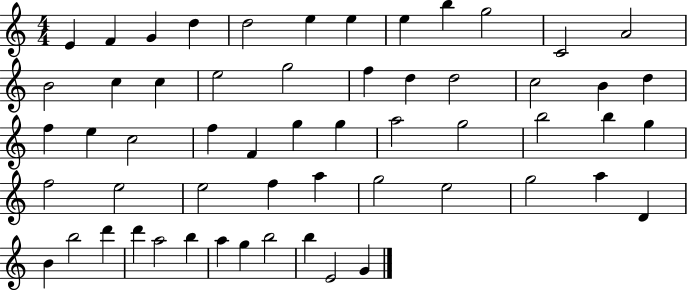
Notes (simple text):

E4/q F4/q G4/q D5/q D5/h E5/q E5/q E5/q B5/q G5/h C4/h A4/h B4/h C5/q C5/q E5/h G5/h F5/q D5/q D5/h C5/h B4/q D5/q F5/q E5/q C5/h F5/q F4/q G5/q G5/q A5/h G5/h B5/h B5/q G5/q F5/h E5/h E5/h F5/q A5/q G5/h E5/h G5/h A5/q D4/q B4/q B5/h D6/q D6/q A5/h B5/q A5/q G5/q B5/h B5/q E4/h G4/q